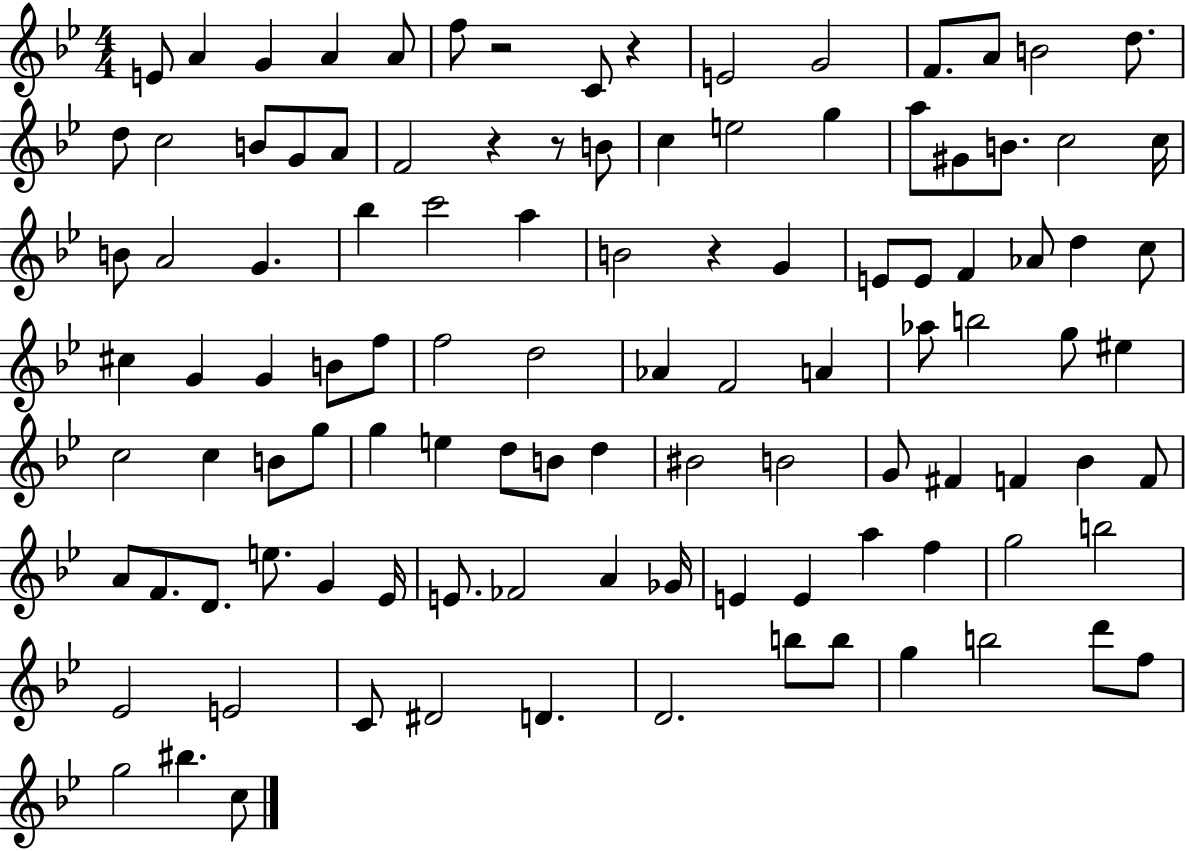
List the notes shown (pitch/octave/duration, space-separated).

E4/e A4/q G4/q A4/q A4/e F5/e R/h C4/e R/q E4/h G4/h F4/e. A4/e B4/h D5/e. D5/e C5/h B4/e G4/e A4/e F4/h R/q R/e B4/e C5/q E5/h G5/q A5/e G#4/e B4/e. C5/h C5/s B4/e A4/h G4/q. Bb5/q C6/h A5/q B4/h R/q G4/q E4/e E4/e F4/q Ab4/e D5/q C5/e C#5/q G4/q G4/q B4/e F5/e F5/h D5/h Ab4/q F4/h A4/q Ab5/e B5/h G5/e E#5/q C5/h C5/q B4/e G5/e G5/q E5/q D5/e B4/e D5/q B#4/h B4/h G4/e F#4/q F4/q Bb4/q F4/e A4/e F4/e. D4/e. E5/e. G4/q Eb4/s E4/e. Fb4/h A4/q Gb4/s E4/q E4/q A5/q F5/q G5/h B5/h Eb4/h E4/h C4/e D#4/h D4/q. D4/h. B5/e B5/e G5/q B5/h D6/e F5/e G5/h B#5/q. C5/e